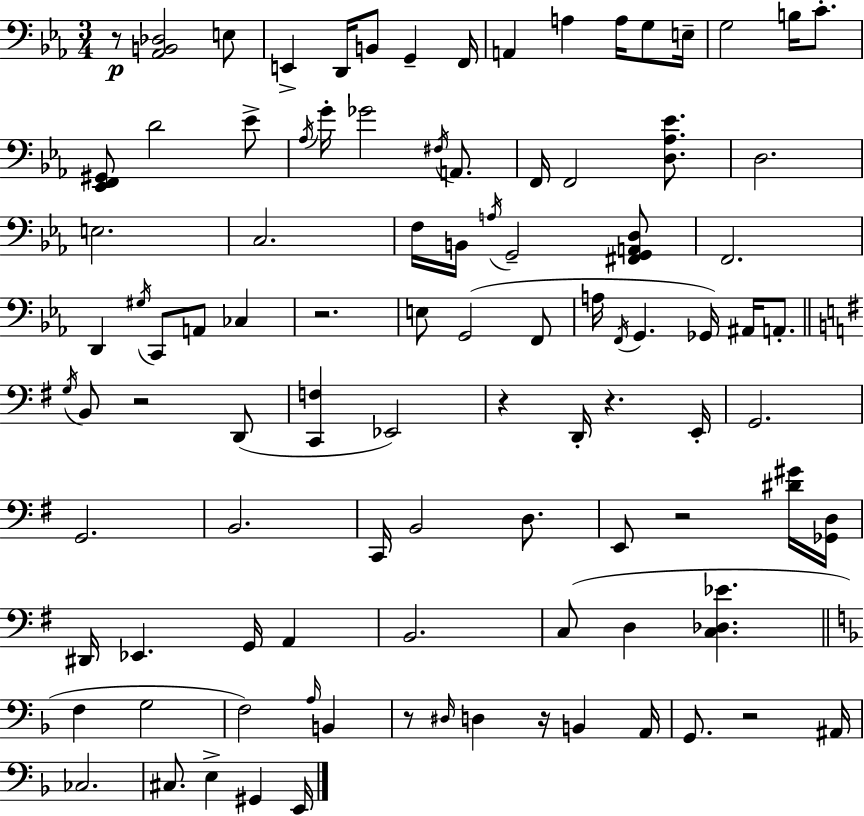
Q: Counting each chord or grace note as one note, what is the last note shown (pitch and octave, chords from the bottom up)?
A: E2